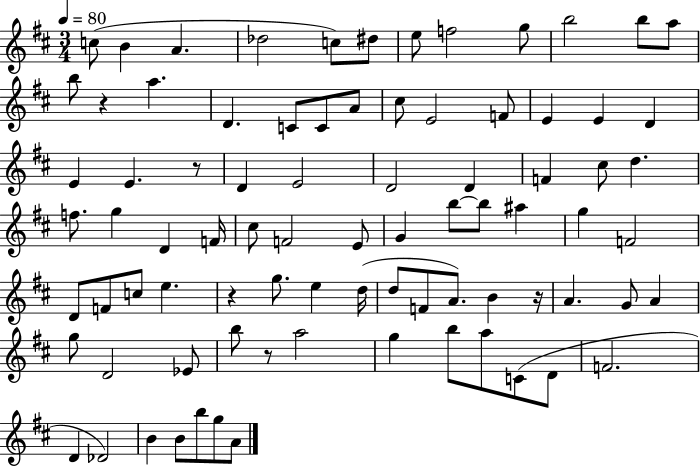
C5/e B4/q A4/q. Db5/h C5/e D#5/e E5/e F5/h G5/e B5/h B5/e A5/e B5/e R/q A5/q. D4/q. C4/e C4/e A4/e C#5/e E4/h F4/e E4/q E4/q D4/q E4/q E4/q. R/e D4/q E4/h D4/h D4/q F4/q C#5/e D5/q. F5/e. G5/q D4/q F4/s C#5/e F4/h E4/e G4/q B5/e B5/e A#5/q G5/q F4/h D4/e F4/e C5/e E5/q. R/q G5/e. E5/q D5/s D5/e F4/e A4/e. B4/q R/s A4/q. G4/e A4/q G5/e D4/h Eb4/e B5/e R/e A5/h G5/q B5/e A5/e C4/e D4/e F4/h. D4/q Db4/h B4/q B4/e B5/e G5/e A4/e